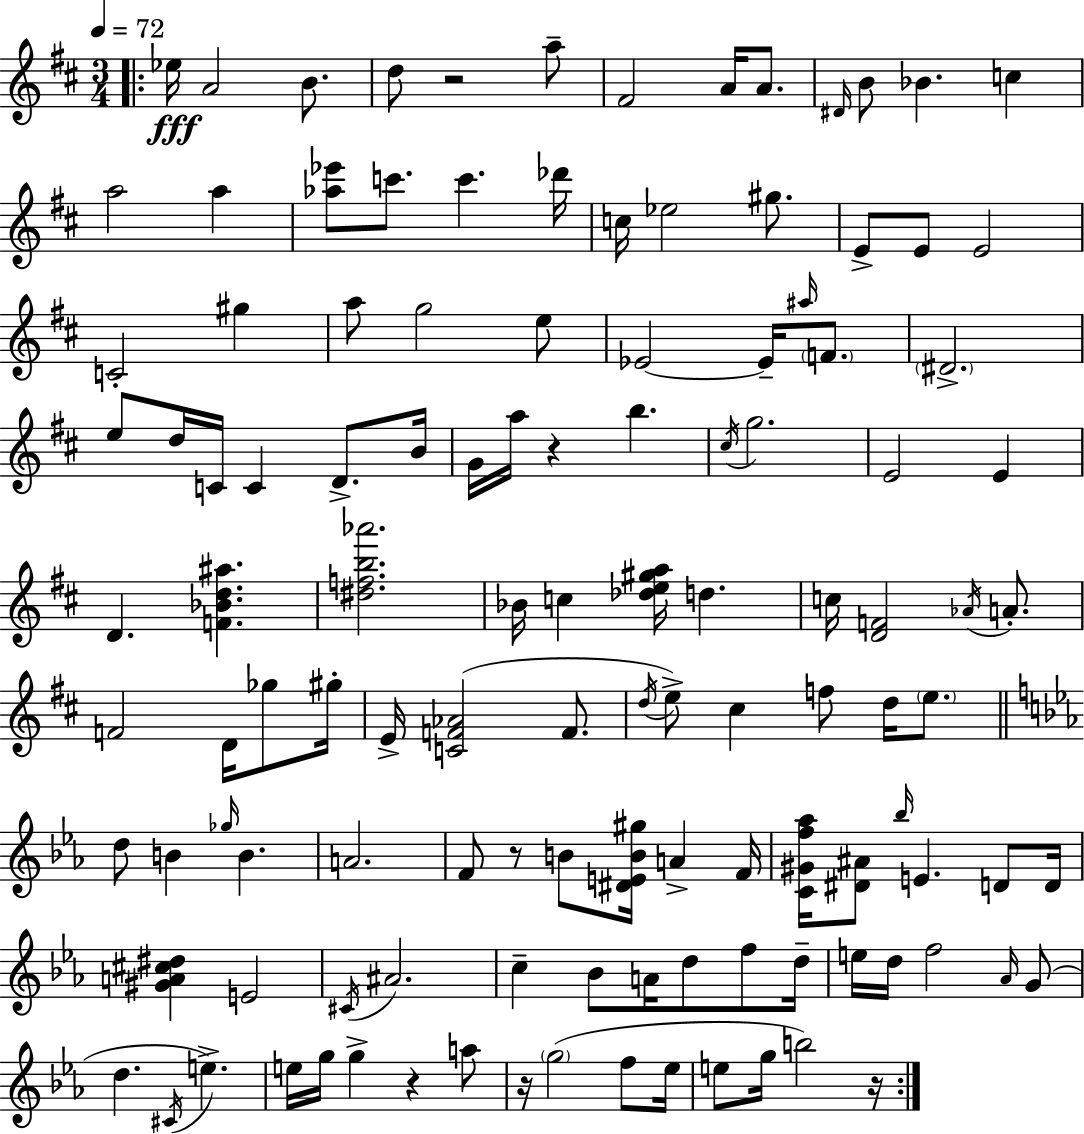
{
  \clef treble
  \numericTimeSignature
  \time 3/4
  \key d \major
  \tempo 4 = 72
  \repeat volta 2 { \bar ".|:" ees''16\fff a'2 b'8. | d''8 r2 a''8-- | fis'2 a'16 a'8. | \grace { dis'16 } b'8 bes'4. c''4 | \break a''2 a''4 | <aes'' ees'''>8 c'''8. c'''4. des'''16 | c''16 ees''2 gis''8. | e'8-> e'8 e'2 | \break c'2-. gis''4 | a''8 g''2 e''8 | ees'2~ ees'16-- \grace { ais''16 } \parenthesize f'8. | \parenthesize dis'2.-> | \break e''8 d''16 c'16 c'4 d'8.-> b'16 | g'16 a''16 r4 b''4. | \acciaccatura { cis''16 } g''2. | e'2 e'4 | \break d'4. <f' bes' d'' ais''>4. | <dis'' f'' b'' aes'''>2. | bes'16 c''4 <des'' e'' gis'' a''>16 d''4. | c''16 <d' f'>2 \acciaccatura { aes'16 } a'8.-. | \break f'2 d'16 ges''8 gis''16-. | e'16-> <c' f' aes'>2( f'8. | \acciaccatura { d''16 } e''8->) cis''4 f''8 d''16 \parenthesize e''8. | \bar "||" \break \key c \minor d''8 b'4 \grace { ges''16 } b'4. | a'2. | f'8 r8 b'8 <dis' e' b' gis''>16 a'4-> f'16 | <c' gis' f'' aes''>16 <dis' ais'>8 \grace { bes''16 } e'4. d'8 d'16 | \break <gis' a' cis'' dis''>4 e'2 | \acciaccatura { cis'16 } ais'2. | c''4-- bes'8 a'16 d''8 f''8 d''16-- | e''16 d''16 f''2 \grace { aes'16 }( g'8 | \break d''4. \acciaccatura { cis'16 }) e''4.-> | e''16 g''16 g''4-> r4 a''8 | r16 \parenthesize g''2( f''8 ees''16 | e''8 g''16 b''2) r16 | \break }
}